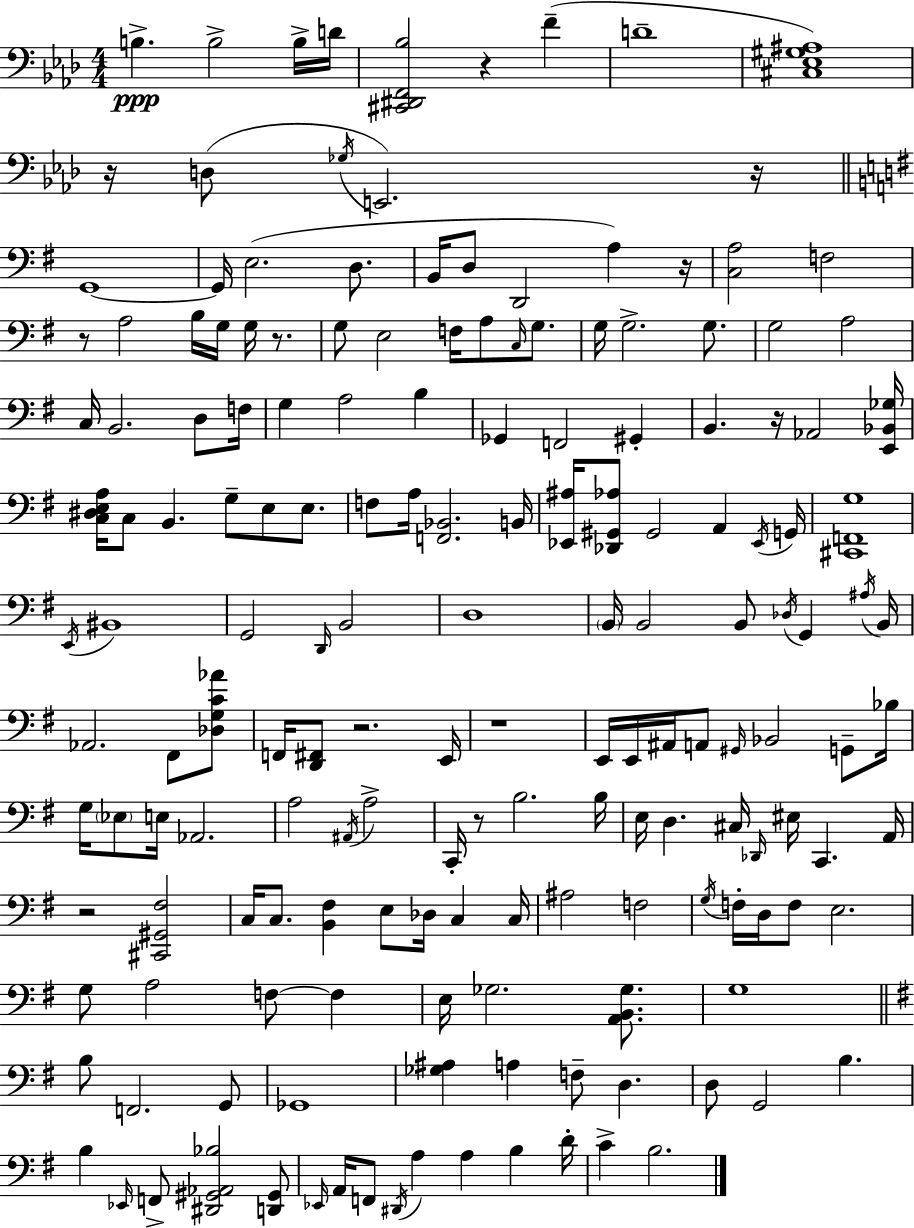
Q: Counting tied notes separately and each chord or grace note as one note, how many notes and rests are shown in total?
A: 170